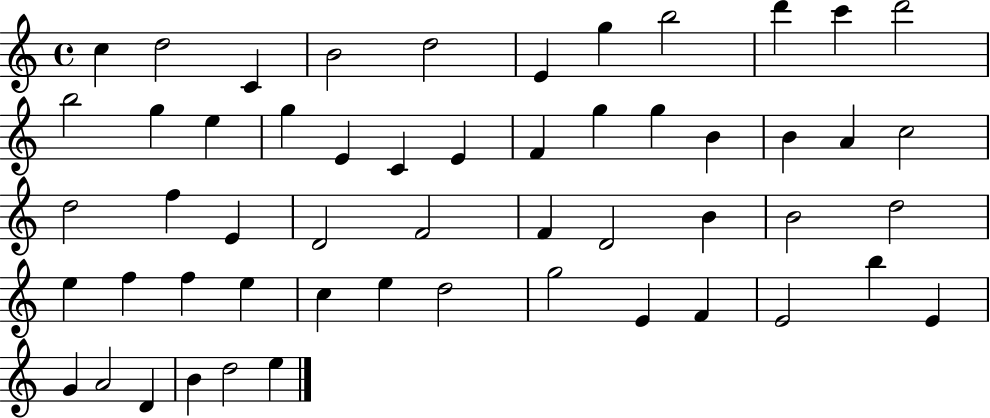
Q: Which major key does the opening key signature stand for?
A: C major